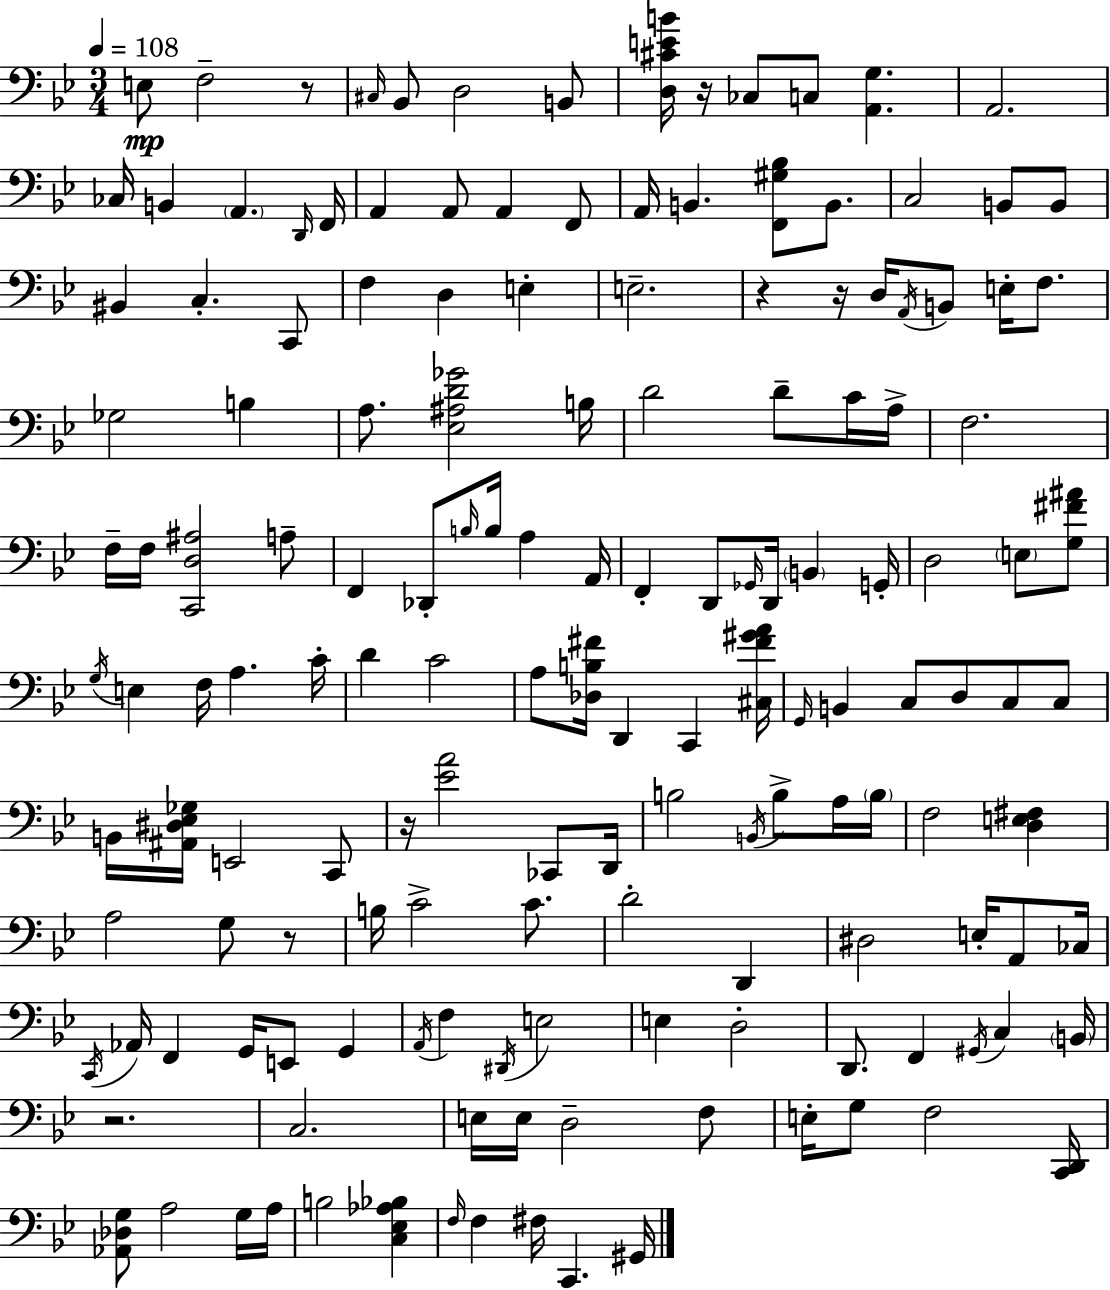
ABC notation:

X:1
T:
M:3/4
L:1/8
Q:1/4=108
K:Bb clef=bass
!mp!=E, !tenuto!F,4 z | {^C,/2} B,, D,4 =B,, | [D,^C=E=B]/2 z/2 _C, =C, [A,,G,]3 | A,,6 |
_C,/2 =B,,2 A,,3 {D,,/2} F,,/2 | A,,2 A,, A,,2 F,, | A,,/2 =B,,3 [F,,^G,_B,] =B,,3/2 | C,4 =B,, =B,, |
^B,,2 .C,3 C,, | F,2 D,2 .=E,2 | !tenuto!=E,6 | z2 z/2 D,/2 {/A,,/2} =B,, .=E,/2 F,3/2 |
_G,4 =B,2 | A,3/2 [E,^A,D_G]4 =B,/2 | D4 !tenuto!D C/2 !accent!A,/2 | F,6 |
!tenuto!F,/2 F,/2 [C,,D,^A,]4 !tenuto!=A, | F,,2 ._D,, {=B,/2} =B,/2 A,2 A,,/2 | .F,,2 D,, {_G,,/2} D,,/2 =B,,2 .=G,,/2 | D,4 =E, [G,^F^A] |
{/G,/2} =E,2 F,/2 A,3 .C/2 | D2 C4 | A, [_D,=B,^F]/2 =D,,2 C,,2 [^C,^F^GA]/2 | {G,,/2} =B,,2 C, D, C, C, |
=B,,/2 [^A,,^D,E,_G,]/2 =E,,4 C,, | z/2 [EA]4 _C,, D,,/2 | =B,4 {/=B,,/2} !accent!=B, A,/2 =B,/2 | F,4 [D,=E,^F,]2 |
A,4 G, z | =B,/2 !accent!C4 C3/2 | .D4 D,,2 | ^D,4 .=E,/2 A,, _C,/2 |
{/C,,/2} _A,,/2 F,,2 G,,/2 =E,, G,,2 | {/A,,/2} F,2 {/^D,,/2} =E,4 | =E,2 .D,4 | D,,3/2 F,,2 {/^G,,/2} C,2 =B,,/2 |
z6 | C,6 | =E,/2 =E,/2 !tenuto!D,4 F, | .=E,/2 G, F,4 [C,,D,,]/2 |
[_A,,_D,G,] =A,4 G,/2 =A,/2 | =B,4 [C,E,_A,_B,]2 | {F,/2} F,2 ^F,/2 C,,3 ^G,,/2 |]